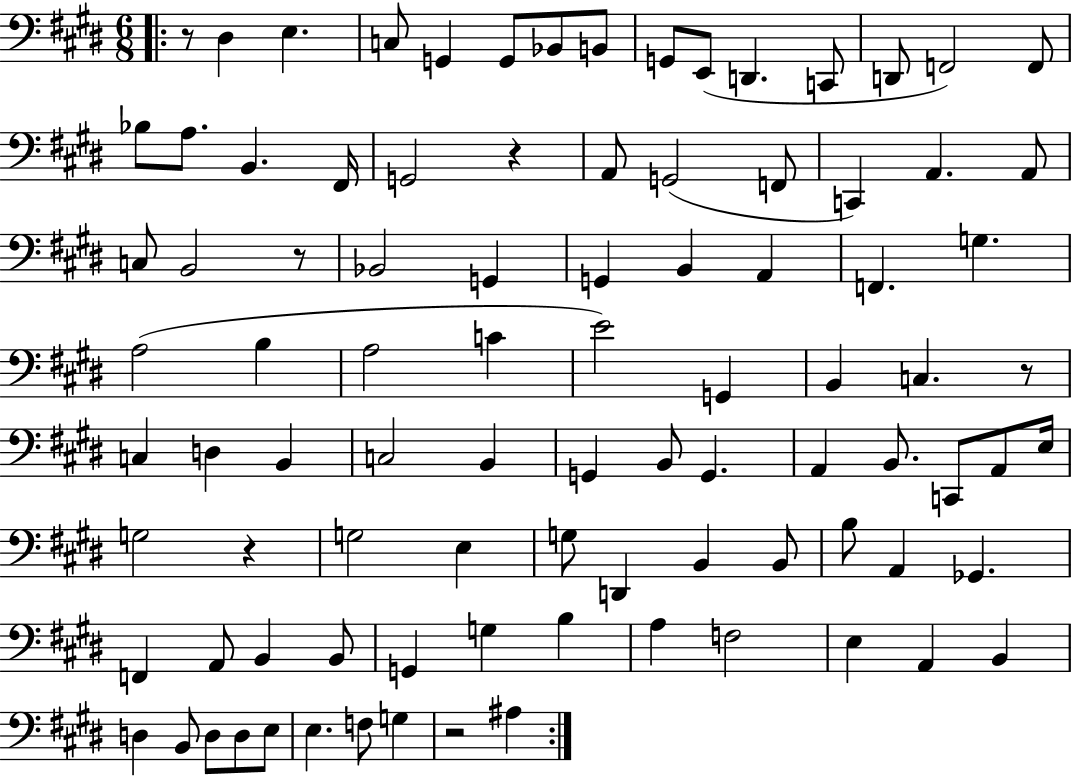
{
  \clef bass
  \numericTimeSignature
  \time 6/8
  \key e \major
  \repeat volta 2 { \bar ".|:" r8 dis4 e4. | c8 g,4 g,8 bes,8 b,8 | g,8 e,8( d,4. c,8 | d,8 f,2) f,8 | \break bes8 a8. b,4. fis,16 | g,2 r4 | a,8 g,2( f,8 | c,4) a,4. a,8 | \break c8 b,2 r8 | bes,2 g,4 | g,4 b,4 a,4 | f,4. g4. | \break a2( b4 | a2 c'4 | e'2) g,4 | b,4 c4. r8 | \break c4 d4 b,4 | c2 b,4 | g,4 b,8 g,4. | a,4 b,8. c,8 a,8 e16 | \break g2 r4 | g2 e4 | g8 d,4 b,4 b,8 | b8 a,4 ges,4. | \break f,4 a,8 b,4 b,8 | g,4 g4 b4 | a4 f2 | e4 a,4 b,4 | \break d4 b,8 d8 d8 e8 | e4. f8 g4 | r2 ais4 | }
}